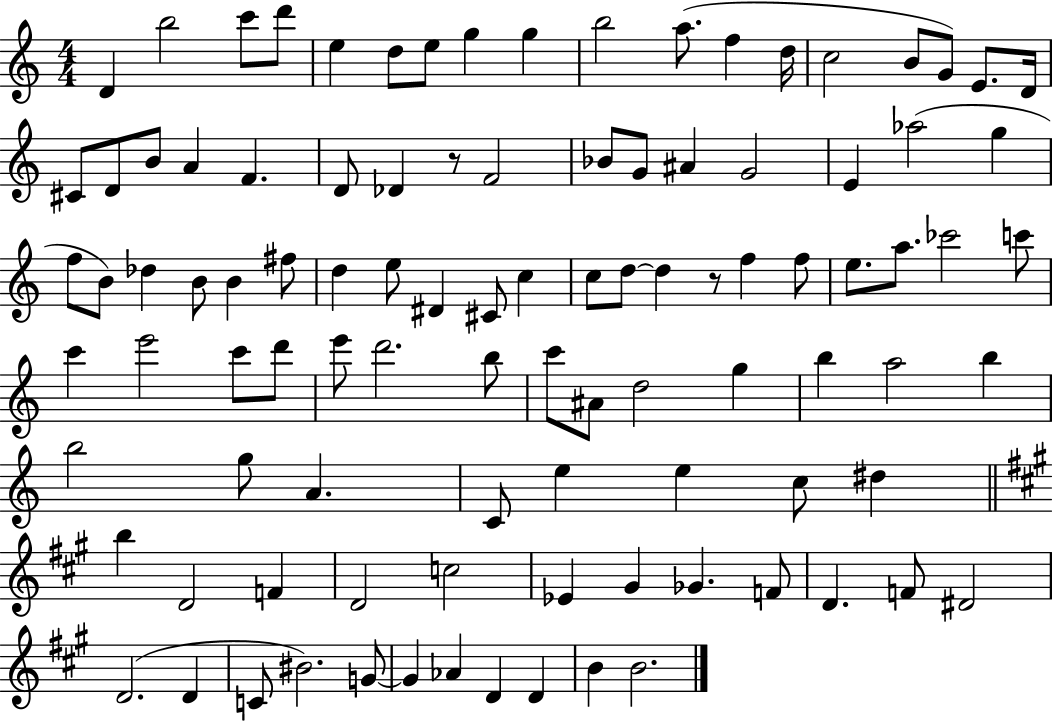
X:1
T:
M:4/4
L:1/8
K:C
D2 b4 c' d' | e2 d e g2 g2 | b4 (a3/2 f2 d/2 | c4 B G) E3/2 D/2 |
^C D B A2 F3 | D _D2 z F4 | _B G ^A2 G4 | E2 (_a4 g2 |
f B) _d2 B B2 ^f | d2 e ^D2 ^C =c2 | c d- d2 z f2 f | e3/2 a3/2 _c'4 =c' |
c'2 e'4 c' d' | e' d'6 b | c' ^A d4 g2 | b2 a4 b2 |
b4 g A3 | C e2 e2 c ^d2 ||
K:A
b2 D4 =F2 | D4 =c4 | _E2 G2 _G3 =F | D3 =F ^D4 |
(D6 D2 | =C ^B6) =G- | =G2 _A2 D2 D2 | B2 B6 |]